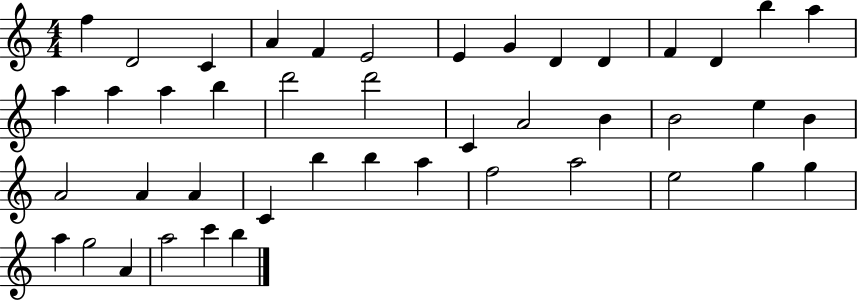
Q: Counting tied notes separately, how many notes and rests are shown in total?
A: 44